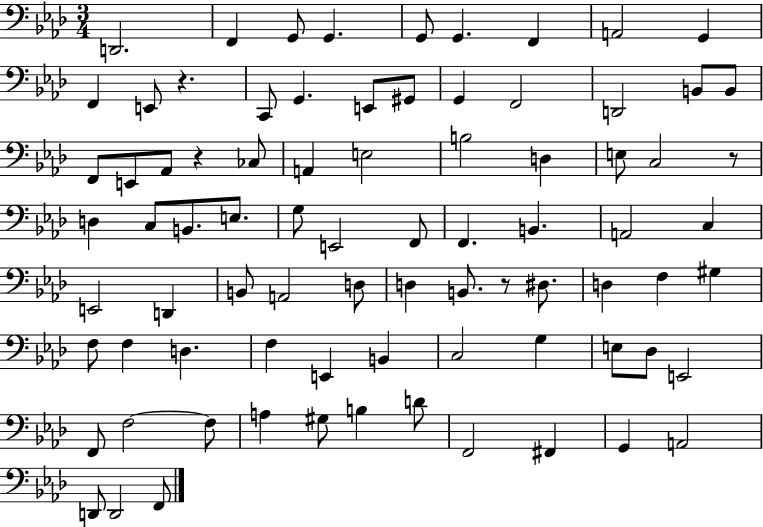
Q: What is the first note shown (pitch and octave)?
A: D2